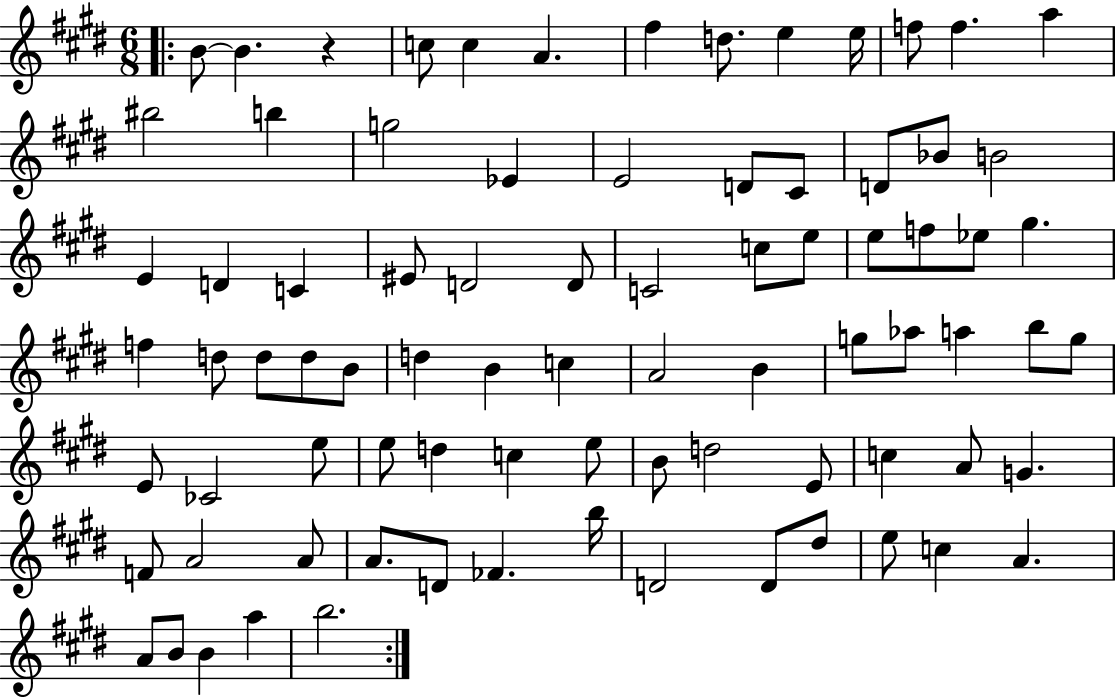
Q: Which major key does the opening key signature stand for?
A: E major